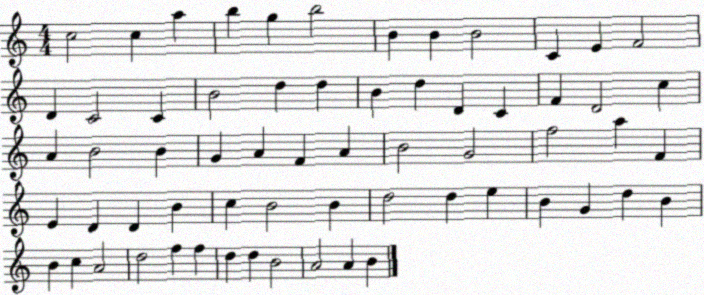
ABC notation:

X:1
T:
M:4/4
L:1/8
K:C
c4 c2 a2 | b2 g2 b4 | B2 B2 B4 | C2 E2 F4 |
D2 C4 C2 | B4 d2 d2 | B2 d2 D2 C2 | F2 D4 c2 |
A2 B4 B2 | G2 A2 F2 A2 | B4 G4 | f4 a2 F2 |
E2 D2 D2 B2 | c2 B4 B2 | d4 d2 e2 | B2 G2 d2 B2 |
B2 c2 A4 | d4 f2 f2 | d2 d2 B4 | A4 A2 B2 |]